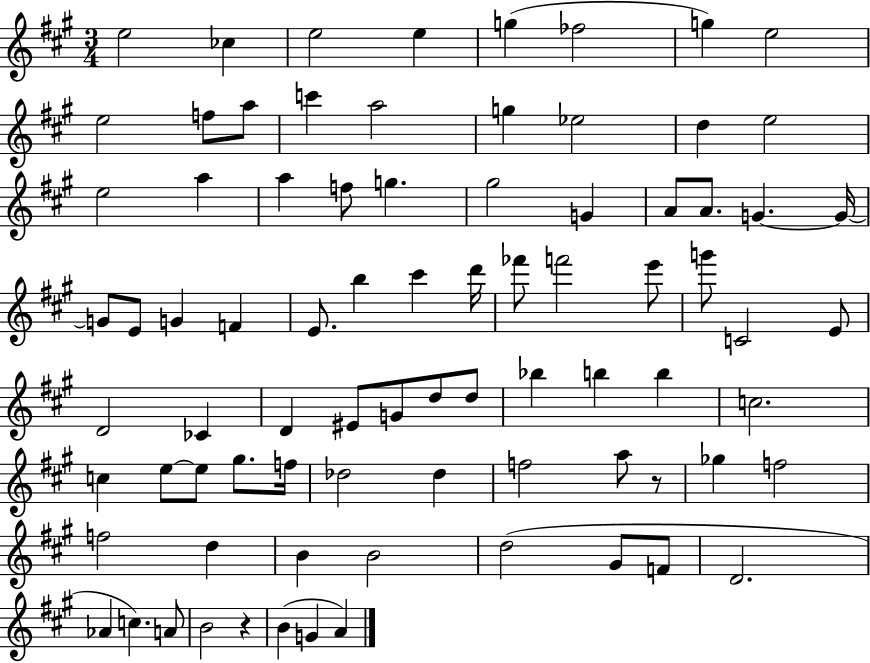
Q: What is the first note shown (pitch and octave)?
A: E5